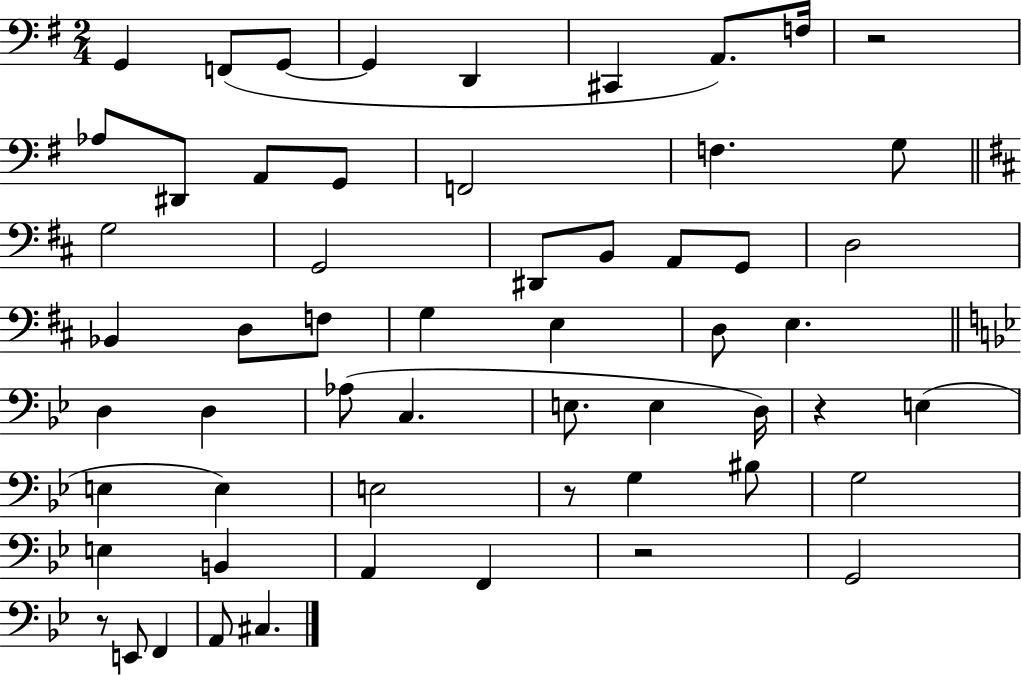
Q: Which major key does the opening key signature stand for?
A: G major